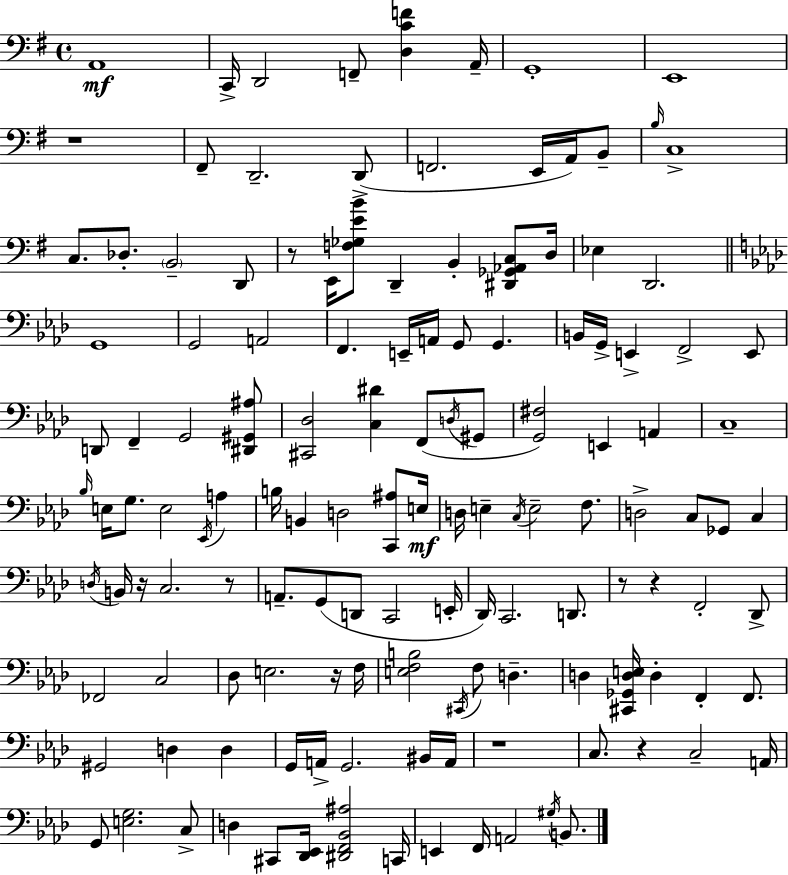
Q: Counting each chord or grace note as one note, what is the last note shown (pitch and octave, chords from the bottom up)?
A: B2